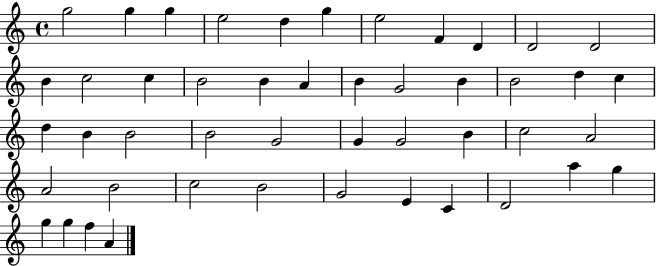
G5/h G5/q G5/q E5/h D5/q G5/q E5/h F4/q D4/q D4/h D4/h B4/q C5/h C5/q B4/h B4/q A4/q B4/q G4/h B4/q B4/h D5/q C5/q D5/q B4/q B4/h B4/h G4/h G4/q G4/h B4/q C5/h A4/h A4/h B4/h C5/h B4/h G4/h E4/q C4/q D4/h A5/q G5/q G5/q G5/q F5/q A4/q